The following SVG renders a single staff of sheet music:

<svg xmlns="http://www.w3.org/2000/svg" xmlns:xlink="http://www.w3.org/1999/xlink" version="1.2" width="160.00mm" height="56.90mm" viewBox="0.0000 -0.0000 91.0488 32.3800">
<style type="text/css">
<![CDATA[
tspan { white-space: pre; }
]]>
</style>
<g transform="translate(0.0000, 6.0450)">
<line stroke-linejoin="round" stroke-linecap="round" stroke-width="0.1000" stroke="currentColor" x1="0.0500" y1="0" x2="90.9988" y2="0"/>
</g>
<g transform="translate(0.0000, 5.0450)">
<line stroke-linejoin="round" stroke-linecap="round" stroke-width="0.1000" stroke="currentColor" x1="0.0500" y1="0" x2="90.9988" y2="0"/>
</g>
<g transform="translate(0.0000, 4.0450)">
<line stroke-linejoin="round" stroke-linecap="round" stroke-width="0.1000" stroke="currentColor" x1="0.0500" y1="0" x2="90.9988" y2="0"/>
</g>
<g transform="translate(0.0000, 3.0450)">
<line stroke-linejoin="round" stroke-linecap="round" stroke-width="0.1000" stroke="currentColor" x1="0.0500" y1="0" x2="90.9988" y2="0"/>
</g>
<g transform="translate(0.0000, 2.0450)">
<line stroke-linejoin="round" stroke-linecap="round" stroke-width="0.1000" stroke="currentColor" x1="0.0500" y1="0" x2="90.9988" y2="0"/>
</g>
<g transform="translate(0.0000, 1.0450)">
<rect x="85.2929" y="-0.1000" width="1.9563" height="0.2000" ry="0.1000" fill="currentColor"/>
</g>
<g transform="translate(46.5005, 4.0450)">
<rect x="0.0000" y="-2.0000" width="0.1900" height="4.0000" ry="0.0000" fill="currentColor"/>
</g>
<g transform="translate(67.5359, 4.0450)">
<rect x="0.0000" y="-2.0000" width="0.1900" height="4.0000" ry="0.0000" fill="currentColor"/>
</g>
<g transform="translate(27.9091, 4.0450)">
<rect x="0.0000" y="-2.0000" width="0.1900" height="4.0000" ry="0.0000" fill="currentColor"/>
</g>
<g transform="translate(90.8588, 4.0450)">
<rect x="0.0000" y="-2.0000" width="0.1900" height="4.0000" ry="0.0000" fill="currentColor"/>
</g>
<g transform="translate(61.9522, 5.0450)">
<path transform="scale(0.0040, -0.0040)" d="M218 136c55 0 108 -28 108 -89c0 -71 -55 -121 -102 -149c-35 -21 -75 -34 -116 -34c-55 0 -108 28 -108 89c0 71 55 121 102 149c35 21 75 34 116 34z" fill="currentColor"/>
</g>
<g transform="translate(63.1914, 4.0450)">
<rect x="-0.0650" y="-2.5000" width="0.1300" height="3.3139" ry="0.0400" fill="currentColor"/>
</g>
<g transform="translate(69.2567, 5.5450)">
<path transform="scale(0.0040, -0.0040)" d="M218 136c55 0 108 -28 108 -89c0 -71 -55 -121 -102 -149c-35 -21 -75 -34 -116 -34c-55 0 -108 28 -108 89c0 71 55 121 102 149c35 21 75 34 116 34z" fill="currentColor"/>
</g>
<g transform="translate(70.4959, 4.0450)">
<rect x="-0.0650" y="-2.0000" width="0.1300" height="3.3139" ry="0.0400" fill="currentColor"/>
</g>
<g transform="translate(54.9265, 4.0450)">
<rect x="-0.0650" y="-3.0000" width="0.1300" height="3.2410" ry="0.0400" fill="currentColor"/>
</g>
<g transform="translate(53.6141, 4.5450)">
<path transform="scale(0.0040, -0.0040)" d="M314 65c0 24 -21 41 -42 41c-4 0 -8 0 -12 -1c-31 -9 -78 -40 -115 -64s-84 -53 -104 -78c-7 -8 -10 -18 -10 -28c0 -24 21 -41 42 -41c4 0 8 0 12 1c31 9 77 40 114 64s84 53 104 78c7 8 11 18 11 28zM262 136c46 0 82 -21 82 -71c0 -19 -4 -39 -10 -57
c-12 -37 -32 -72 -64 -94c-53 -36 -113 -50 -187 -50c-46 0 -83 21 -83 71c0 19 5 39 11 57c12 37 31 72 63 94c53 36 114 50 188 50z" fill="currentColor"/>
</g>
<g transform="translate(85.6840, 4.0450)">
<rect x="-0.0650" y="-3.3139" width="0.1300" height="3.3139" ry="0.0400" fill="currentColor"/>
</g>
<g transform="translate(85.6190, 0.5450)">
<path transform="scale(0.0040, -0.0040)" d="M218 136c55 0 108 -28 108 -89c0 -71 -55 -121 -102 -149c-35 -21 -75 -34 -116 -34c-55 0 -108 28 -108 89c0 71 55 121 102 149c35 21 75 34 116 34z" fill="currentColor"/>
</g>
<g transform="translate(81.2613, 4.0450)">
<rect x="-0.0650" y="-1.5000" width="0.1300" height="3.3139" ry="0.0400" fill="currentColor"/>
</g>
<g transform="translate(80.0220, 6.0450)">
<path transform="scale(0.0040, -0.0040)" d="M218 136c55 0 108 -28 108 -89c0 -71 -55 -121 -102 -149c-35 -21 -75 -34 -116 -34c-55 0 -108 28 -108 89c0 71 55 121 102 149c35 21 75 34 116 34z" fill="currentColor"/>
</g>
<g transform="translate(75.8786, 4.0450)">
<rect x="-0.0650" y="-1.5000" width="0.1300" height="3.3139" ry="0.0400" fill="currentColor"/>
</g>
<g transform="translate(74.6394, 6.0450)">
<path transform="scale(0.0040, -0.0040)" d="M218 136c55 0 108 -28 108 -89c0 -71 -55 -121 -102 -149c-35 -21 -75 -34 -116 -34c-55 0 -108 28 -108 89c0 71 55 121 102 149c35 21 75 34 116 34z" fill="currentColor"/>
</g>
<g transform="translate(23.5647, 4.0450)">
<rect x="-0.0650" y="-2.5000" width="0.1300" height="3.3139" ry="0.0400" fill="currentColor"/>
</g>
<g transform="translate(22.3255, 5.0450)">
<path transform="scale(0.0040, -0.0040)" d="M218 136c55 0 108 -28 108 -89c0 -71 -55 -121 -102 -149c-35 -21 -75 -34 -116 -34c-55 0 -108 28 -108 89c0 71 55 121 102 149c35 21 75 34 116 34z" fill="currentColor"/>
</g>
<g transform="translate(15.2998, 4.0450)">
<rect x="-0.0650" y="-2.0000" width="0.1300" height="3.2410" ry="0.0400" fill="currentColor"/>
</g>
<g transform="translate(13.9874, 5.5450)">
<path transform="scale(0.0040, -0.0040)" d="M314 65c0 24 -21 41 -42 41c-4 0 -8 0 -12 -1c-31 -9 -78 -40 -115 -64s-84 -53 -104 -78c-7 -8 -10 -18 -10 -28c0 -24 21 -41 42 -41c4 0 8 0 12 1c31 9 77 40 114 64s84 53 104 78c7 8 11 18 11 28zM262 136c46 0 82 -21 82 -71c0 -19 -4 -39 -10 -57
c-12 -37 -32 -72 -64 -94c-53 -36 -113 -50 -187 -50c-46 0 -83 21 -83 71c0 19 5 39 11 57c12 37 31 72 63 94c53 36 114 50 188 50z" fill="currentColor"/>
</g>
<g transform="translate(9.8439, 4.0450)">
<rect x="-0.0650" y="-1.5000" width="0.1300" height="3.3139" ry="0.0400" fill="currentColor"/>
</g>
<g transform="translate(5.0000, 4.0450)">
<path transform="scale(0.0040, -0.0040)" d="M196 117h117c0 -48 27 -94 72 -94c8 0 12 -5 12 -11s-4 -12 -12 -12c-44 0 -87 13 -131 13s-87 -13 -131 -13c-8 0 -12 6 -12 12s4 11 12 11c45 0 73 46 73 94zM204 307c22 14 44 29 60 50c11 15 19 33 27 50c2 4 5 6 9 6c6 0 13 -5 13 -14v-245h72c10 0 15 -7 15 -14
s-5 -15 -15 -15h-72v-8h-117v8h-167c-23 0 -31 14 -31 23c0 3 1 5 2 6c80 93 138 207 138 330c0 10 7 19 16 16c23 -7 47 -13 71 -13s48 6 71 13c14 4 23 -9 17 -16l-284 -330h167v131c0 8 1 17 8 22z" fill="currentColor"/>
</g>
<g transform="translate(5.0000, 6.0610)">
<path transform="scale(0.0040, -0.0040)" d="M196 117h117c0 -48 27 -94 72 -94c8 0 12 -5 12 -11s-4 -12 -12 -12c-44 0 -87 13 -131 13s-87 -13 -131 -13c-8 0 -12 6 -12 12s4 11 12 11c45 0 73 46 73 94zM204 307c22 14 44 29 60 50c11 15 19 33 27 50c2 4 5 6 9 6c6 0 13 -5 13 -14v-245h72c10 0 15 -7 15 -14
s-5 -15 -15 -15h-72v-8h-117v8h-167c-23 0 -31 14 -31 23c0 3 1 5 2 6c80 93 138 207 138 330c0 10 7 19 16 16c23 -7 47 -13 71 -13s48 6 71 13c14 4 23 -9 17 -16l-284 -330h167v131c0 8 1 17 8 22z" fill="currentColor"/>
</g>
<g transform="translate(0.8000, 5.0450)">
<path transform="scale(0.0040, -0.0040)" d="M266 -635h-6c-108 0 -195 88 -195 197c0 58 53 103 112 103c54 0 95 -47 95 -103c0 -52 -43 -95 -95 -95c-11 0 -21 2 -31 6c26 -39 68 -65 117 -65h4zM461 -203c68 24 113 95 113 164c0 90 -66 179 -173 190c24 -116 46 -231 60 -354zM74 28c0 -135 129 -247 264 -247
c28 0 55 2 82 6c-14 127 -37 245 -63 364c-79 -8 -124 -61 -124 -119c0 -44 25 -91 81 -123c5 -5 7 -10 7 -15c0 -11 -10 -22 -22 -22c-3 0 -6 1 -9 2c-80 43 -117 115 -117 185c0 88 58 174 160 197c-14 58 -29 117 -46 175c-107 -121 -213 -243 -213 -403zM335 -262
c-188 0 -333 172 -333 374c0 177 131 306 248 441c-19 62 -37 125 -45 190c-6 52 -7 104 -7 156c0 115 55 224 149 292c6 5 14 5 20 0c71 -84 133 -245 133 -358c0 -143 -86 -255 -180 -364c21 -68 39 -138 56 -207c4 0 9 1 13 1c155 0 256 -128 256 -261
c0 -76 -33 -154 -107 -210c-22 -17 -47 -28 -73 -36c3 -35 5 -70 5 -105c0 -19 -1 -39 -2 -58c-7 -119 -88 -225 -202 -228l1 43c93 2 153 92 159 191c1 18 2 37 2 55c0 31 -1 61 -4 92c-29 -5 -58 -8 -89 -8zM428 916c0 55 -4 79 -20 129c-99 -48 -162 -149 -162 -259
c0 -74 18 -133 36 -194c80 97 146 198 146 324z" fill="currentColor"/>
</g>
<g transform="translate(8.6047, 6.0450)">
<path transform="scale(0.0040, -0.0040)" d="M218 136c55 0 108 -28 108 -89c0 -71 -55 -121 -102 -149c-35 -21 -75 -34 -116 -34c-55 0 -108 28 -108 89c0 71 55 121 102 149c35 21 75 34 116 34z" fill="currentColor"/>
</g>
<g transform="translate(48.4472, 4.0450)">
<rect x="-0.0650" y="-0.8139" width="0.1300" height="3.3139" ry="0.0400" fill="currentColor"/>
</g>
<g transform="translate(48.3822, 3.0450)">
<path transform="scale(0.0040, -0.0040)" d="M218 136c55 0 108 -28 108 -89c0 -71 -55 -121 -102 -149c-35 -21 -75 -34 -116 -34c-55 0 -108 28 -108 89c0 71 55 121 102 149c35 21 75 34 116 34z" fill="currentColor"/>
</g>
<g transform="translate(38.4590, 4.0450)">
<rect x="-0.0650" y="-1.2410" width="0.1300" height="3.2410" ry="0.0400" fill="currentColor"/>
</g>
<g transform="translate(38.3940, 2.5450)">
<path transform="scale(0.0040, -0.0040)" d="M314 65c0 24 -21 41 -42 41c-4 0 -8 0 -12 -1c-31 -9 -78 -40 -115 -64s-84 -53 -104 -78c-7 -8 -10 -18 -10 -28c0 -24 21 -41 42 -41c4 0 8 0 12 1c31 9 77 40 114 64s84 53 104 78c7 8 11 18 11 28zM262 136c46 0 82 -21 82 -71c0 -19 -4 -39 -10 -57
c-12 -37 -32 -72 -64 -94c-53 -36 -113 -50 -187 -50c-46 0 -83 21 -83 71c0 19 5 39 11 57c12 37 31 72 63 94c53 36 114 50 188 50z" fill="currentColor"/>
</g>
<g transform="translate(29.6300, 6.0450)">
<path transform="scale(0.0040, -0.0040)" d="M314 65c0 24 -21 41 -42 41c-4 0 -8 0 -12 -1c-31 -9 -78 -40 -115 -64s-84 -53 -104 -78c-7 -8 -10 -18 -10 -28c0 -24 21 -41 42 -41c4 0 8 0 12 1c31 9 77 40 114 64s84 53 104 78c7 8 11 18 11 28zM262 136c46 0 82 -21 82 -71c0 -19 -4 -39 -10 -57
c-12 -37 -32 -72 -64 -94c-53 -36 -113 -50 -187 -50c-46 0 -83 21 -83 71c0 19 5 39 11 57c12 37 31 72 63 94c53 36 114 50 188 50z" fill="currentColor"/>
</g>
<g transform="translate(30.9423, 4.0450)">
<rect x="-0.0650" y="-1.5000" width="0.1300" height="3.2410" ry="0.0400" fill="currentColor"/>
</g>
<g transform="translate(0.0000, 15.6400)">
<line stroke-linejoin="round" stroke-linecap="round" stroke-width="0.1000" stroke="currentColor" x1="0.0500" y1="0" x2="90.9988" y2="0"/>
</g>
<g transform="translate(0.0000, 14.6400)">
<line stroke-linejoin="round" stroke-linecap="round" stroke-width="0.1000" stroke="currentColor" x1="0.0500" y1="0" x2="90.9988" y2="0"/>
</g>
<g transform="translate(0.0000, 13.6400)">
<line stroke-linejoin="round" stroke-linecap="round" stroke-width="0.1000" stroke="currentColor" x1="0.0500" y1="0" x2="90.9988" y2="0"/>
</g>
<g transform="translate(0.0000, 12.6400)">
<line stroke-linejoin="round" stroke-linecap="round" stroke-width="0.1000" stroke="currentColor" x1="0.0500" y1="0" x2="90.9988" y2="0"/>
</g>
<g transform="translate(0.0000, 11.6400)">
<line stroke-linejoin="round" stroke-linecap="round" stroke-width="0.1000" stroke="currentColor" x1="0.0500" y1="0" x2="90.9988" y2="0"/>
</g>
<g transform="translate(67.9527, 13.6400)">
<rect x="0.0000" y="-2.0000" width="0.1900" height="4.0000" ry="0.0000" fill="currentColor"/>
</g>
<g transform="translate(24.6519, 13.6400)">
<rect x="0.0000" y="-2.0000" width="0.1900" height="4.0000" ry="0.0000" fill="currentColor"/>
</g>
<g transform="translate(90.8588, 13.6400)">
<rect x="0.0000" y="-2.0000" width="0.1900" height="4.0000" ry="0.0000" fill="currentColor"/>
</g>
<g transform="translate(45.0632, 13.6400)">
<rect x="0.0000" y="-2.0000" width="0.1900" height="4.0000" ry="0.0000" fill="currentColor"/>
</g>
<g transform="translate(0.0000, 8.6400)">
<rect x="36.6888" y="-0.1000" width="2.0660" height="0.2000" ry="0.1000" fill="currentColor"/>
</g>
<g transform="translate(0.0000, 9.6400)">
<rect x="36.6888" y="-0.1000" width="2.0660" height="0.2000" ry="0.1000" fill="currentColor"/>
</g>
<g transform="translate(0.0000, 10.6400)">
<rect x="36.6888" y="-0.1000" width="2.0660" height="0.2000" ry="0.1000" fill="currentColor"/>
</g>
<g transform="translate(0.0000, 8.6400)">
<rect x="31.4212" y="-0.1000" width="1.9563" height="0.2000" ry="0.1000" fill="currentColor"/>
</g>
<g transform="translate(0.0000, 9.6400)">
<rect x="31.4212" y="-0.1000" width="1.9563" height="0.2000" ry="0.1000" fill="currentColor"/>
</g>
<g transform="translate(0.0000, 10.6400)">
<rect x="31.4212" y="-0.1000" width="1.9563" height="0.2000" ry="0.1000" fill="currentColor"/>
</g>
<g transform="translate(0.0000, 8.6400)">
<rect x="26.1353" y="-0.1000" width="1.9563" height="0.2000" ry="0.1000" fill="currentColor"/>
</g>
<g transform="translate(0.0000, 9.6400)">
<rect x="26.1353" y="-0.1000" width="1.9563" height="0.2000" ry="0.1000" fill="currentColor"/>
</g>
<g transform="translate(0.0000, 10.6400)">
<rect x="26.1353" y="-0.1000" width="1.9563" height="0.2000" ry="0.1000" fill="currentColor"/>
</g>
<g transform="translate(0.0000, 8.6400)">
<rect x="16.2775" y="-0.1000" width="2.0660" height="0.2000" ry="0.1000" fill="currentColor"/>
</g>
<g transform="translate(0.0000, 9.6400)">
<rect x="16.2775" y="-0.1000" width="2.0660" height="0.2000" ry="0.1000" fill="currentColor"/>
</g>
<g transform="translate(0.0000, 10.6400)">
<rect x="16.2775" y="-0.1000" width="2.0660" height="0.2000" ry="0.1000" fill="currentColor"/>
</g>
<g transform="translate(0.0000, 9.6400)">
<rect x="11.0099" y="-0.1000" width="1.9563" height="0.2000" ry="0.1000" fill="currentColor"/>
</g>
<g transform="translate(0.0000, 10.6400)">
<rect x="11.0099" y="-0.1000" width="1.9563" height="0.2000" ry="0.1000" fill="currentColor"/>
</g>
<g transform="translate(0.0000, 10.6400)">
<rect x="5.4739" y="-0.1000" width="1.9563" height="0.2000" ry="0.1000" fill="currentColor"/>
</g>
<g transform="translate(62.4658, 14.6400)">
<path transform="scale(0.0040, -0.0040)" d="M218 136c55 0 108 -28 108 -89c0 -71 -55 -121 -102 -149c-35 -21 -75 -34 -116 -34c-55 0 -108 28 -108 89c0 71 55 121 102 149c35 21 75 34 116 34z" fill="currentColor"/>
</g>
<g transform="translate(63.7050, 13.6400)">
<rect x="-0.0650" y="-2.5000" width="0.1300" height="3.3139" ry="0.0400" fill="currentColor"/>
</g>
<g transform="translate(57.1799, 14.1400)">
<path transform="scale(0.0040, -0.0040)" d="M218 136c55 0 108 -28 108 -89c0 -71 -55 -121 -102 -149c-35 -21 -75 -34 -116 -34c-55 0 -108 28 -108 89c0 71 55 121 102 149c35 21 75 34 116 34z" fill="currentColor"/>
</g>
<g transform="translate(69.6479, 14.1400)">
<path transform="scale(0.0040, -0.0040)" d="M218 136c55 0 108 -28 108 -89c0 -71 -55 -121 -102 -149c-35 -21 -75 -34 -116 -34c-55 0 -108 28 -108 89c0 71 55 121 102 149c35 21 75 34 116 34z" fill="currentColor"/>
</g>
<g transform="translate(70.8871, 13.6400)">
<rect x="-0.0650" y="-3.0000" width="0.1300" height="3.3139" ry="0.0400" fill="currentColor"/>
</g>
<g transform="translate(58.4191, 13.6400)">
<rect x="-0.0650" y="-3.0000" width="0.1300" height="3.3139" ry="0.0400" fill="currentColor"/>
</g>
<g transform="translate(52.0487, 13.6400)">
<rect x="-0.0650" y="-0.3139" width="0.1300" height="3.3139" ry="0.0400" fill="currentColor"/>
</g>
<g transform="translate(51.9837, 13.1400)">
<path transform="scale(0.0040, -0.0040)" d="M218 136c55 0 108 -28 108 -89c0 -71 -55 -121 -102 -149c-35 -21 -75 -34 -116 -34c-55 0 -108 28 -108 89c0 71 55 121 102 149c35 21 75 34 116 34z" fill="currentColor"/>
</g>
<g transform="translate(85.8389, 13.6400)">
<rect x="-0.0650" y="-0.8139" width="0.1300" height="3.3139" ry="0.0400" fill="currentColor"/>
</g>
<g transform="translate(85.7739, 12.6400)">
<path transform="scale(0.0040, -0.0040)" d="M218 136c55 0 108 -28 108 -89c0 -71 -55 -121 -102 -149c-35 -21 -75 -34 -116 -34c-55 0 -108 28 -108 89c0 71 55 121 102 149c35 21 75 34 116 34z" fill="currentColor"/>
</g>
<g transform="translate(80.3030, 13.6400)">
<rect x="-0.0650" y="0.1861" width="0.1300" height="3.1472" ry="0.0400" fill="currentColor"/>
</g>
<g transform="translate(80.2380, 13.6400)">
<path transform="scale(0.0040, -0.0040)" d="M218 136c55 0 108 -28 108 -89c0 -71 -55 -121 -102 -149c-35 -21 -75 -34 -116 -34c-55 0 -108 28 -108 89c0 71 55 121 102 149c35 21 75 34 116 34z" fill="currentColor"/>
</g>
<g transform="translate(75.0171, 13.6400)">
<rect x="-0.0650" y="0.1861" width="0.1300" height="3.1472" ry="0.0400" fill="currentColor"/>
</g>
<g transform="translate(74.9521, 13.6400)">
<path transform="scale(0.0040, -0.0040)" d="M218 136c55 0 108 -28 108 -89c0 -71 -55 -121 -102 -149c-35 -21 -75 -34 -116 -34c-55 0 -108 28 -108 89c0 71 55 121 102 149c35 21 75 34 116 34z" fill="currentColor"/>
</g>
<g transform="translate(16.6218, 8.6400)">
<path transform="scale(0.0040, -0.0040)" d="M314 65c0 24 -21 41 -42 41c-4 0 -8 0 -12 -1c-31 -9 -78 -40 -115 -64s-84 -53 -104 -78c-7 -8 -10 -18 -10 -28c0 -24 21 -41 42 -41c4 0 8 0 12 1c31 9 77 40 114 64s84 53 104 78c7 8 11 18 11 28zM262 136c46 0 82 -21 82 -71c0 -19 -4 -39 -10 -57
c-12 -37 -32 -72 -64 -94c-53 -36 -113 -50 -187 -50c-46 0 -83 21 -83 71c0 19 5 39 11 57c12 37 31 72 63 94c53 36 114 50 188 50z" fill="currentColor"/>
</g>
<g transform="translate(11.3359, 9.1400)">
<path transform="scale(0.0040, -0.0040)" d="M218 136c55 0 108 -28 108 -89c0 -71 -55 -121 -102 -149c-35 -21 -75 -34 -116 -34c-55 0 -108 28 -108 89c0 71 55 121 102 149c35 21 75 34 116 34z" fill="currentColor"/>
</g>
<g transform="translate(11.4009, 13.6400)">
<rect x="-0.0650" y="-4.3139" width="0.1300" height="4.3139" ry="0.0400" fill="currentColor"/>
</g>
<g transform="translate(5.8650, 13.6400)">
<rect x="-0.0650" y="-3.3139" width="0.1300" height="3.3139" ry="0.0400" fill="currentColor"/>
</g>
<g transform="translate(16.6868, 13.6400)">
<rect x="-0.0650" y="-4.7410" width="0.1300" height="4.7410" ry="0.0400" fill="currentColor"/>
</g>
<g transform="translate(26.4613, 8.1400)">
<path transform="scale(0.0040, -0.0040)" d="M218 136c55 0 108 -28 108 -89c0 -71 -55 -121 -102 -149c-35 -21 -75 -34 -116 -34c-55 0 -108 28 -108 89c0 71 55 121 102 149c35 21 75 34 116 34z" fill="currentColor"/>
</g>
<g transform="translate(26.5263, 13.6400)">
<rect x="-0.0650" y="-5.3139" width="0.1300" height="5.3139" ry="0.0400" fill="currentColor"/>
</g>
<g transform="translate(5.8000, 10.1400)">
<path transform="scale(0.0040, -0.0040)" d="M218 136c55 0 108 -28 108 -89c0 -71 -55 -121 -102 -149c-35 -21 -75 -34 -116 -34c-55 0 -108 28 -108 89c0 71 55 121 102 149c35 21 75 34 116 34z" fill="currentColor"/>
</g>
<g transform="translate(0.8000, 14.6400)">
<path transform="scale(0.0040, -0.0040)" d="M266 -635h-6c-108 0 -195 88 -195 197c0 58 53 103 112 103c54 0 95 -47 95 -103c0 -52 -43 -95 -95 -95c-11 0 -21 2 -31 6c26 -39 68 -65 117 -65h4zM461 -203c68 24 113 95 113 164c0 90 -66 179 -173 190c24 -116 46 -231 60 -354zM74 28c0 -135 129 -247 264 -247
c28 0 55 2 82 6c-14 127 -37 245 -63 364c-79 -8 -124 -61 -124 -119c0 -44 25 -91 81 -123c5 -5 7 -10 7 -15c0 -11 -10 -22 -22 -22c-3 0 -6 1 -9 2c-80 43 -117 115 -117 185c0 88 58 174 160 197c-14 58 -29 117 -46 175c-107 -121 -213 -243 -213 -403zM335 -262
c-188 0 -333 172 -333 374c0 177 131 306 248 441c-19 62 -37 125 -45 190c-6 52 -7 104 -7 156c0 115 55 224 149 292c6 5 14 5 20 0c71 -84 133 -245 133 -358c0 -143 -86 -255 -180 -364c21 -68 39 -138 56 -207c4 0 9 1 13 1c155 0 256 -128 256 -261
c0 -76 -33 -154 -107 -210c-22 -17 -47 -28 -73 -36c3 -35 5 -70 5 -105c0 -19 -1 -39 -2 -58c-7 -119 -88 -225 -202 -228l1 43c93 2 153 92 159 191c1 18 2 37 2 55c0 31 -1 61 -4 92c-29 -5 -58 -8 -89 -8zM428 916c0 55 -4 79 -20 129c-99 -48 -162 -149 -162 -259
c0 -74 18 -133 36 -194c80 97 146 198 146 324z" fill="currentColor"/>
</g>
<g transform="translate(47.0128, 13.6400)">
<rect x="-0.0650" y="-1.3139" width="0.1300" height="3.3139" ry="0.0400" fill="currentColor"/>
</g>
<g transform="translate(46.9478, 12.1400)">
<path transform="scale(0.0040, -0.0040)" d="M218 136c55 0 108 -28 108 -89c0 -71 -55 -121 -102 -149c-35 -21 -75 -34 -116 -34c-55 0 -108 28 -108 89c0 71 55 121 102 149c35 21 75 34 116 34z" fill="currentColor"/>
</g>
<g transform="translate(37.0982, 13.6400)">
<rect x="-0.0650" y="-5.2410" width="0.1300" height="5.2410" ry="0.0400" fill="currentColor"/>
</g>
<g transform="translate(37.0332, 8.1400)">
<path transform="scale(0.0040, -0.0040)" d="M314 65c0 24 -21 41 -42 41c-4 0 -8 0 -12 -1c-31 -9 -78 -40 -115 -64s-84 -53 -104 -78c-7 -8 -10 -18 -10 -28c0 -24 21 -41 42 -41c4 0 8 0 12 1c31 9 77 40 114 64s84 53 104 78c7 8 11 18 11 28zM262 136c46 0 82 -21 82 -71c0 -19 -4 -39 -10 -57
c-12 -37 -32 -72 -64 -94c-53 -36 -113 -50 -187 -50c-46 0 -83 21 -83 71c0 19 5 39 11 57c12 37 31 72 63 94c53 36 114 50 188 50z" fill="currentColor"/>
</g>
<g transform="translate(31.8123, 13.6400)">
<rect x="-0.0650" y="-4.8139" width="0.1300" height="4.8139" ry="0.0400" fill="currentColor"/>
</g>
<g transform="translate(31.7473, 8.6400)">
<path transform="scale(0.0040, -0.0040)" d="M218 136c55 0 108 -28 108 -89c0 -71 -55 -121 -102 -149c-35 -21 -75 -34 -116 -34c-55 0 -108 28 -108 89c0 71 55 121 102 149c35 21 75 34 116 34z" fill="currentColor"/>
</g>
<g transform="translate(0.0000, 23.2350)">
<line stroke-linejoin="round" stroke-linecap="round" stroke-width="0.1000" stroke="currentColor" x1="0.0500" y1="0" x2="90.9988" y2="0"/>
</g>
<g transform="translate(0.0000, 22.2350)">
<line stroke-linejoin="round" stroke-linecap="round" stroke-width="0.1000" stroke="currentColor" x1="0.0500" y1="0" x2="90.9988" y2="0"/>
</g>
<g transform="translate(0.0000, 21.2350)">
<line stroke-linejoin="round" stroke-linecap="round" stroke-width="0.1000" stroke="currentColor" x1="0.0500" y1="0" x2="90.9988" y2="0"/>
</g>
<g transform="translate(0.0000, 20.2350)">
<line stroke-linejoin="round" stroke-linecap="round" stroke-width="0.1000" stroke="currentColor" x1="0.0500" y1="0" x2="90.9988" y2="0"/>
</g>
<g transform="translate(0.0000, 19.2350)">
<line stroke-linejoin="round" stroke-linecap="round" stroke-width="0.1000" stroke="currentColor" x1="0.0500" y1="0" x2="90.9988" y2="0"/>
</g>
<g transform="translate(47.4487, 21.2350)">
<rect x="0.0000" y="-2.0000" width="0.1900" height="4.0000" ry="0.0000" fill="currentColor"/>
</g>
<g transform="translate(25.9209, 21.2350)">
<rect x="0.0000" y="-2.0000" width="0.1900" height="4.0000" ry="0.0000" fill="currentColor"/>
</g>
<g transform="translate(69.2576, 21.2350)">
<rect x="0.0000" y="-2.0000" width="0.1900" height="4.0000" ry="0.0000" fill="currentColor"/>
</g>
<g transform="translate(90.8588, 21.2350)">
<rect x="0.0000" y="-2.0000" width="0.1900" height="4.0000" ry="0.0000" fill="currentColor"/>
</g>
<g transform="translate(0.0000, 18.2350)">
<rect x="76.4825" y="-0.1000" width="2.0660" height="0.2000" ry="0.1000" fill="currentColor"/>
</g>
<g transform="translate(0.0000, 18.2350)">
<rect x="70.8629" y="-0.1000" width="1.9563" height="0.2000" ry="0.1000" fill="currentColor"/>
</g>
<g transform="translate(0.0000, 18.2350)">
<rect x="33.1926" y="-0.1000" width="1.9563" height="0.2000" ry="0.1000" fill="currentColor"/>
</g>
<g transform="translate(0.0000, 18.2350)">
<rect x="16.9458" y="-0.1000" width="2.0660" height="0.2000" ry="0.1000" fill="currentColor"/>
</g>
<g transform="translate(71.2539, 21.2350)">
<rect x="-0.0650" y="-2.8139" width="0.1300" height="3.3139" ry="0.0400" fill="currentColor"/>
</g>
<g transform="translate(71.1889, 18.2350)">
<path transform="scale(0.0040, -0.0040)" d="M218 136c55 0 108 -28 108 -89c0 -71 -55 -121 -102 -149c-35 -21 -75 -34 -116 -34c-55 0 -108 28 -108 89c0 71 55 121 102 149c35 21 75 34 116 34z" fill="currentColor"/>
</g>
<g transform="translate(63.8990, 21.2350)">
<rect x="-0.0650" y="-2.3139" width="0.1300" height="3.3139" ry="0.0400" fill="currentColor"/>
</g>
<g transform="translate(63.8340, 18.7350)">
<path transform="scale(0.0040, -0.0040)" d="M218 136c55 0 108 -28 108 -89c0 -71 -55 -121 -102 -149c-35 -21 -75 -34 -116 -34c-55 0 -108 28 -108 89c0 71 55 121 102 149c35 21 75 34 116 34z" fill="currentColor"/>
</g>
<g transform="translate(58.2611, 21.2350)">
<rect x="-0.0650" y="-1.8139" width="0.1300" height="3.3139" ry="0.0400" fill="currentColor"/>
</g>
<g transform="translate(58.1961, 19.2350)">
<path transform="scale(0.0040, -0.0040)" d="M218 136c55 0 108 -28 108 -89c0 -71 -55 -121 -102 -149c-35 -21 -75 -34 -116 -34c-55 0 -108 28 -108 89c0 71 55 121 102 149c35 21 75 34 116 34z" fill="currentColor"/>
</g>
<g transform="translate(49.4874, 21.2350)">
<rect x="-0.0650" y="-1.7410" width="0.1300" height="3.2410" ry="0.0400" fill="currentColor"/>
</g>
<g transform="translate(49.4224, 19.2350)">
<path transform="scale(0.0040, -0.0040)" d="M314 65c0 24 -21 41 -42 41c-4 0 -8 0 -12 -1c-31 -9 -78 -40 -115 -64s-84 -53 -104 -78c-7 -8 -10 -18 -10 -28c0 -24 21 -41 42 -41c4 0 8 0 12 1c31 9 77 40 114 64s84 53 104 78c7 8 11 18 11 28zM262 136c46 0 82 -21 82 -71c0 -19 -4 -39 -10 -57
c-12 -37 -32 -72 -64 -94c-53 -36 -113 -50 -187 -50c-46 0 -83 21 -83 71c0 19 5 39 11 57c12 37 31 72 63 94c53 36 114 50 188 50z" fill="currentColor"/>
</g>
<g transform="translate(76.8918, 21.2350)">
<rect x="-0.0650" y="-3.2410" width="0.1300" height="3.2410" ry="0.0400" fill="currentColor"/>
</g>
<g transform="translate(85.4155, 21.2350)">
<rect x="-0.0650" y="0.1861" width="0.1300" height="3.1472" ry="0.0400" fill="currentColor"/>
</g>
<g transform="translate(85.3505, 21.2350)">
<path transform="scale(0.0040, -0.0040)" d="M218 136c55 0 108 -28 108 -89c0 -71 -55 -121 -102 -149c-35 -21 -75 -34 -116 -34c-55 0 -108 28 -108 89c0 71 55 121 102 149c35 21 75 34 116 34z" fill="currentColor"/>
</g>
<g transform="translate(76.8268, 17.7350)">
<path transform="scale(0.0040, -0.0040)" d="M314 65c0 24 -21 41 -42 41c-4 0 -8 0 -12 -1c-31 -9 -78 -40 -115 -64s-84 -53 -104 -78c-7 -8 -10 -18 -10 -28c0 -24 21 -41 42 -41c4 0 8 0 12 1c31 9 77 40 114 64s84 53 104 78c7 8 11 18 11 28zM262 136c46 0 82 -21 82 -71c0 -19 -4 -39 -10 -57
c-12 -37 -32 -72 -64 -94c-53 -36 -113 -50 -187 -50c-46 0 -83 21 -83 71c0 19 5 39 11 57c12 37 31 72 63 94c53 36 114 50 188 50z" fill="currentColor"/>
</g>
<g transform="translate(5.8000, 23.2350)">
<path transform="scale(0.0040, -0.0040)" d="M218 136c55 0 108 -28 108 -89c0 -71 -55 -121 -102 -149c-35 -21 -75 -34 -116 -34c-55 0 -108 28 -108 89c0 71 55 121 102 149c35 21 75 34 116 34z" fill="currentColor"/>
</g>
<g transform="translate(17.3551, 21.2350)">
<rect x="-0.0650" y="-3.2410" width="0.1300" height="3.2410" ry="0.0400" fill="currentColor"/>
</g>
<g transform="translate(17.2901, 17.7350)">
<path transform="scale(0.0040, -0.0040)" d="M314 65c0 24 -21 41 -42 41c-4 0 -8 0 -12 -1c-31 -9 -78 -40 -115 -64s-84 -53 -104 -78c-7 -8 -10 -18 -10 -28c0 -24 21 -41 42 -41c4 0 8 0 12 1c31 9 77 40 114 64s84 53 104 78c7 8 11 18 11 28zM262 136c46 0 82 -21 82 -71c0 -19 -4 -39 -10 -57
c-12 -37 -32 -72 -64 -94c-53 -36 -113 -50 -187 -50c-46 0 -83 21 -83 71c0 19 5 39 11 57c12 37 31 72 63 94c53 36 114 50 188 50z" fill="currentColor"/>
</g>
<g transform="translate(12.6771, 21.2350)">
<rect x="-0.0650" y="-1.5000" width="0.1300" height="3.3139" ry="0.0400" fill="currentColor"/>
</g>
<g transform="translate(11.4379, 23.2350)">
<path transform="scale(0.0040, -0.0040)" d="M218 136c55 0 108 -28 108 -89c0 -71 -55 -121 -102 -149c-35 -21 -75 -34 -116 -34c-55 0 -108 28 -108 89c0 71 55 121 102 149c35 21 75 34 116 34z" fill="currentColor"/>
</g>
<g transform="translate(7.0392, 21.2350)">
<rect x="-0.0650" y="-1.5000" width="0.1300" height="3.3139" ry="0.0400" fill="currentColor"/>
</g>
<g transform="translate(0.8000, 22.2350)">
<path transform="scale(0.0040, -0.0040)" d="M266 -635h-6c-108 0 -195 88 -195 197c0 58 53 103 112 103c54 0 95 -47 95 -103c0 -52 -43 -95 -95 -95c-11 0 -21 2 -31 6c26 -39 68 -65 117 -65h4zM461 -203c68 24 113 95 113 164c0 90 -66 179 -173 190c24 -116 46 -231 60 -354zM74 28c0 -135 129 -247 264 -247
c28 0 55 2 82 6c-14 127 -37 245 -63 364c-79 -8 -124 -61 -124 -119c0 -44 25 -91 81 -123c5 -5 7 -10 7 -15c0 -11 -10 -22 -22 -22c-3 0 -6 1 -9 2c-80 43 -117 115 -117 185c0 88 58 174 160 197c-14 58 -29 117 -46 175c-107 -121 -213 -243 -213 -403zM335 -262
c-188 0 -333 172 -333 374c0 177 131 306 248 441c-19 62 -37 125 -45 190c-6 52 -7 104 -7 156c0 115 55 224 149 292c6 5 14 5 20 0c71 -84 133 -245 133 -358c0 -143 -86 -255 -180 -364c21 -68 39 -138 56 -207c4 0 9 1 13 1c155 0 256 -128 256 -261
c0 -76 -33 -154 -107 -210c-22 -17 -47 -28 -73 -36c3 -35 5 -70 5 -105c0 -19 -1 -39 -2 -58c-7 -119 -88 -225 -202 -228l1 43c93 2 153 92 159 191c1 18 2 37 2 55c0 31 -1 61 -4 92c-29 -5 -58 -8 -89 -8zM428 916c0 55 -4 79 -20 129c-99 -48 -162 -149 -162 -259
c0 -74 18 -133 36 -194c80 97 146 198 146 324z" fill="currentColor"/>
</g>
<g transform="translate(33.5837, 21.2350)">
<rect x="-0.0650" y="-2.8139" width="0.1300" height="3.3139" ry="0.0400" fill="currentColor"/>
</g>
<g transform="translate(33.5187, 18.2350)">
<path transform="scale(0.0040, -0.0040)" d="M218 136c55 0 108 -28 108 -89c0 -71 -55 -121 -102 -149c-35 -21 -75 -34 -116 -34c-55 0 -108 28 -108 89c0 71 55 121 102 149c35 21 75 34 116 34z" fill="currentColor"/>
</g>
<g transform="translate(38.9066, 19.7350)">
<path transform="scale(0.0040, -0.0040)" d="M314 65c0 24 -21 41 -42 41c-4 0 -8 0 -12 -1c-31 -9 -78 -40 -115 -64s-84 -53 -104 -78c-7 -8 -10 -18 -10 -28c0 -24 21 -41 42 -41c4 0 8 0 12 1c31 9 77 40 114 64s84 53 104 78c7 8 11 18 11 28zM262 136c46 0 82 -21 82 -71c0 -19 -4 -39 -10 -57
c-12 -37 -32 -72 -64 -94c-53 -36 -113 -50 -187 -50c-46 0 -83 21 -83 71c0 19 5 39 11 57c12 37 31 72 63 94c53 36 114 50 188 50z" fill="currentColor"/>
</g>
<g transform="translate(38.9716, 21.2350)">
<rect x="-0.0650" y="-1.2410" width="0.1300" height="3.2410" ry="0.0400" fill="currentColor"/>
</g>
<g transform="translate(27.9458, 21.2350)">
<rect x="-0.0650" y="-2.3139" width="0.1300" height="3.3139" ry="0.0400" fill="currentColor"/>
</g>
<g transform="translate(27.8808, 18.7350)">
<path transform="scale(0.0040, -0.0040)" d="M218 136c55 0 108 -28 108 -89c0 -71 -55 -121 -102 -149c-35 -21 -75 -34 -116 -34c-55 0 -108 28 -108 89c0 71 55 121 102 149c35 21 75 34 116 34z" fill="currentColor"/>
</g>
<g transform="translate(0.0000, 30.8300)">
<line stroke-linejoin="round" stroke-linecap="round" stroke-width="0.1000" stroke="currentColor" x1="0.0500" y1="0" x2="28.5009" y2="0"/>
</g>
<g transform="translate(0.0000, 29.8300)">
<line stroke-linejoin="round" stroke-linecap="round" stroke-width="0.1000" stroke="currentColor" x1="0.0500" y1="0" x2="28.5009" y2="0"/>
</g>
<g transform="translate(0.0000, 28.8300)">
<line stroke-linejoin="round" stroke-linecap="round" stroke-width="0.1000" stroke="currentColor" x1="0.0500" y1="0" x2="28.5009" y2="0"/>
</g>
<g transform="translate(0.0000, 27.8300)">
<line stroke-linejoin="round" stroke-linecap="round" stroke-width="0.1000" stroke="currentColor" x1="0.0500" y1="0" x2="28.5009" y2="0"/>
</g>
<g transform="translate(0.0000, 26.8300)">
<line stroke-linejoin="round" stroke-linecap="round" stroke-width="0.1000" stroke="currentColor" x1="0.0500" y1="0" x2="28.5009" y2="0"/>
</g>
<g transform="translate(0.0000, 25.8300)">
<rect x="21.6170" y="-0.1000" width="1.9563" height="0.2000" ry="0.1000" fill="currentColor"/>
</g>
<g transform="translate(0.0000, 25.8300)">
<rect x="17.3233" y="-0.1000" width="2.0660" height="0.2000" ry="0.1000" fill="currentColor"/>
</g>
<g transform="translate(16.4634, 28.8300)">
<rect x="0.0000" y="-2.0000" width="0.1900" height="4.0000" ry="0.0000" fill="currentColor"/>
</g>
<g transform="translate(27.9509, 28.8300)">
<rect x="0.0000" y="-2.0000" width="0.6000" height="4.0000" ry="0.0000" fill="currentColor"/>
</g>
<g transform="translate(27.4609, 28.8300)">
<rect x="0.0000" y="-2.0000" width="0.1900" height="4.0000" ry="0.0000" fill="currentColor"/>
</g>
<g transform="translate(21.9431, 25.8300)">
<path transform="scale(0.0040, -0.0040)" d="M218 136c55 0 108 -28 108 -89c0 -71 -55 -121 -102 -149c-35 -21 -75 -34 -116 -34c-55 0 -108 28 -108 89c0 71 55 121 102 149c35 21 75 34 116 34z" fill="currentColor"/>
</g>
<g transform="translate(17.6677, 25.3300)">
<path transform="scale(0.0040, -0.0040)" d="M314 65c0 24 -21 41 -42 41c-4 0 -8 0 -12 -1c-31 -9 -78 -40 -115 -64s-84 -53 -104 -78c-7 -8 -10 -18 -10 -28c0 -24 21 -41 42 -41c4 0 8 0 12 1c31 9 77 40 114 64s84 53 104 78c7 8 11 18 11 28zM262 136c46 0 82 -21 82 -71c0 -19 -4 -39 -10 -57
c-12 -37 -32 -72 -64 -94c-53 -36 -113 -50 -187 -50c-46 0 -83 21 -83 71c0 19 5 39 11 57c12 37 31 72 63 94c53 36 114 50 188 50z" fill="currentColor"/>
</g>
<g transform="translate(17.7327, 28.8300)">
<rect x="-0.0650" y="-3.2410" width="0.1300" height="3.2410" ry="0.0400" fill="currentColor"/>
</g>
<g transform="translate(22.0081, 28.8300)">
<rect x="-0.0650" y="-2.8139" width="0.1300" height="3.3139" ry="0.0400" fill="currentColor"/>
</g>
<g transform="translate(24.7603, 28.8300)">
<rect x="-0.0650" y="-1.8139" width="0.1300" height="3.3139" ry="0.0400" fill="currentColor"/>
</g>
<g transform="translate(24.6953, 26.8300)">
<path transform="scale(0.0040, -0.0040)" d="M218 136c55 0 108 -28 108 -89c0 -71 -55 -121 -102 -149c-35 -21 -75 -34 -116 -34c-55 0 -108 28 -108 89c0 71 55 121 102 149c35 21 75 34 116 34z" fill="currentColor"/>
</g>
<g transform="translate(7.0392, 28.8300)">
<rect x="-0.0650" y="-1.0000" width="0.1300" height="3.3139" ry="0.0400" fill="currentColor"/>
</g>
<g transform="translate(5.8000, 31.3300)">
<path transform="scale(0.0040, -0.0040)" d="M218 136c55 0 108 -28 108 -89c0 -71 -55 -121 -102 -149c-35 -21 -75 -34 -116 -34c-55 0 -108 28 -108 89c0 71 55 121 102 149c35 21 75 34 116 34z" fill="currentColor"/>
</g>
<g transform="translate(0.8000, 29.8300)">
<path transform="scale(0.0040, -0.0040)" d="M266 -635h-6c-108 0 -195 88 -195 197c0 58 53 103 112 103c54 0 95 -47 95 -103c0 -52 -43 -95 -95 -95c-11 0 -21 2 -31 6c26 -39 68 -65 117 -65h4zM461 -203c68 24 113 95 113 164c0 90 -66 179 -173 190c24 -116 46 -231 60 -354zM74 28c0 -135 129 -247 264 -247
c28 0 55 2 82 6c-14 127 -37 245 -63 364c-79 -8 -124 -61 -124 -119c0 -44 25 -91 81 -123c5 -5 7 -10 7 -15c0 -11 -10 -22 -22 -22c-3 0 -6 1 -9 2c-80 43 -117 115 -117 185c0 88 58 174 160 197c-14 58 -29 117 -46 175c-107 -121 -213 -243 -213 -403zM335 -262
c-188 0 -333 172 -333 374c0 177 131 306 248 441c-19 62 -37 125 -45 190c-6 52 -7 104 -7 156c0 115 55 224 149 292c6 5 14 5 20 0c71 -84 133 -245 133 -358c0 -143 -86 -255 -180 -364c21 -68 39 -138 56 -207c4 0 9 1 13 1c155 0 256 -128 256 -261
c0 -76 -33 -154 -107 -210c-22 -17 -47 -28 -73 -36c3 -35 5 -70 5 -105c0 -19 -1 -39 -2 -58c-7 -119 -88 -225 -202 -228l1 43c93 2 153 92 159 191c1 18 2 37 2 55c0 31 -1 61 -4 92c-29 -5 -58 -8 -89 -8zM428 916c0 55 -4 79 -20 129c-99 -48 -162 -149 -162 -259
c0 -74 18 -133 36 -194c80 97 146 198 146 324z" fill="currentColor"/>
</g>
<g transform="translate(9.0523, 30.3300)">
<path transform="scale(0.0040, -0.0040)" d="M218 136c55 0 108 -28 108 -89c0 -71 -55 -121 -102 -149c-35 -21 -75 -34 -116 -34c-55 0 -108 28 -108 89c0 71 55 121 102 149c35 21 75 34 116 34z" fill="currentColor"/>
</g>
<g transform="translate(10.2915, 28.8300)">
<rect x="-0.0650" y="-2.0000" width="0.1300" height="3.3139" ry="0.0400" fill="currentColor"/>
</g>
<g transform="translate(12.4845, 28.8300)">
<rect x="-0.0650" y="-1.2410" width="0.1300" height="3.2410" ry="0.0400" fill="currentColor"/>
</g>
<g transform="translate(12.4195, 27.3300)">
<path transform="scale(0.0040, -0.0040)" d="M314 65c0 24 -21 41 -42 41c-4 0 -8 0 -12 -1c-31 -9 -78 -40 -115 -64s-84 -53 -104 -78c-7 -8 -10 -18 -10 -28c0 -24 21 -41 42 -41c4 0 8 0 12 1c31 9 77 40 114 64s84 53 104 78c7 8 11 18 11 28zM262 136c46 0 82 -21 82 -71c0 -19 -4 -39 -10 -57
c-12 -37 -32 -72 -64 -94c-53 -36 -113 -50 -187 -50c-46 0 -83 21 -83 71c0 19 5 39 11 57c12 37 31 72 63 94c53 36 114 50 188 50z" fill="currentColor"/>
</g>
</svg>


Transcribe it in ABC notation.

X:1
T:
M:4/4
L:1/8
K:C
E2 F4 G2 | E4 e4 | d2 A4 G2 | F2 E2 E2 b2 |
b2 d'2 e'4 | f'2 e'2 f'4 | e2 c2 A2 G2 | A2 B2 B2 d2 |
E2 E2 b4 | g2 a2 e4 | f4 f2 g2 | a2 b4 B2 |
D2 F2 e4 | b4 a2 f2 |]